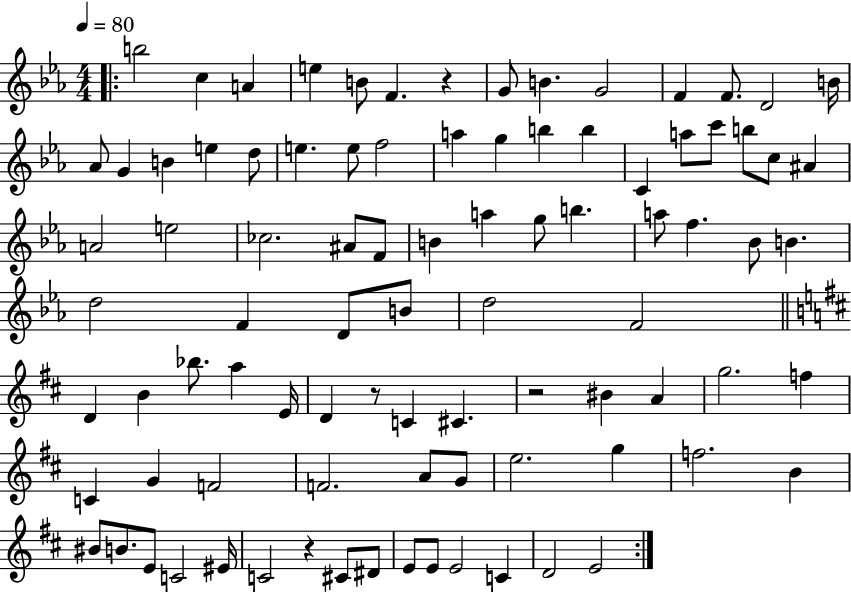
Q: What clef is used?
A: treble